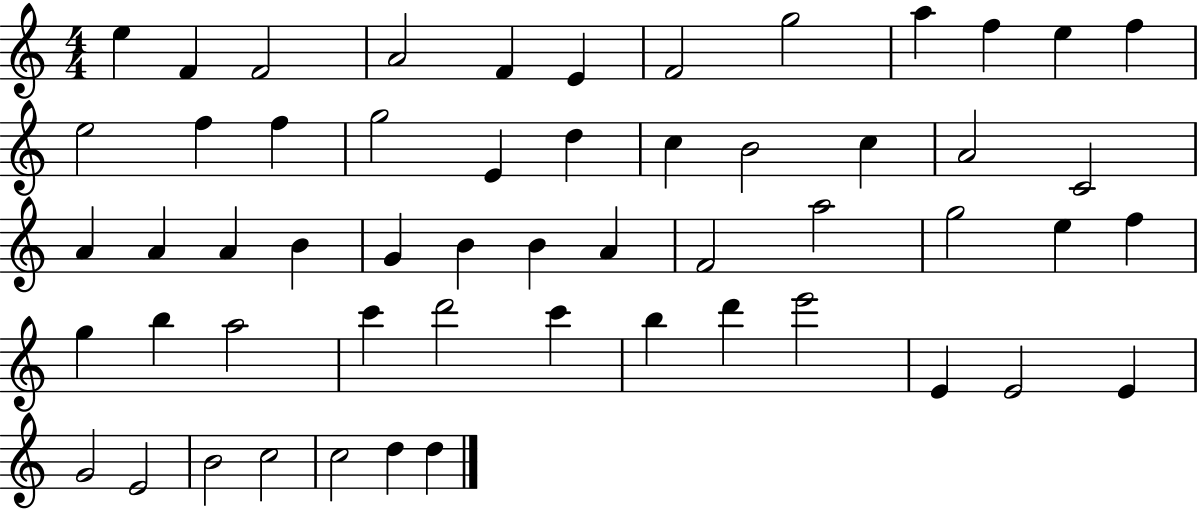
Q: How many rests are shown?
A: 0